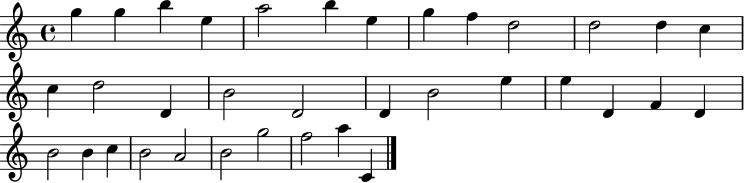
{
  \clef treble
  \time 4/4
  \defaultTimeSignature
  \key c \major
  g''4 g''4 b''4 e''4 | a''2 b''4 e''4 | g''4 f''4 d''2 | d''2 d''4 c''4 | \break c''4 d''2 d'4 | b'2 d'2 | d'4 b'2 e''4 | e''4 d'4 f'4 d'4 | \break b'2 b'4 c''4 | b'2 a'2 | b'2 g''2 | f''2 a''4 c'4 | \break \bar "|."
}